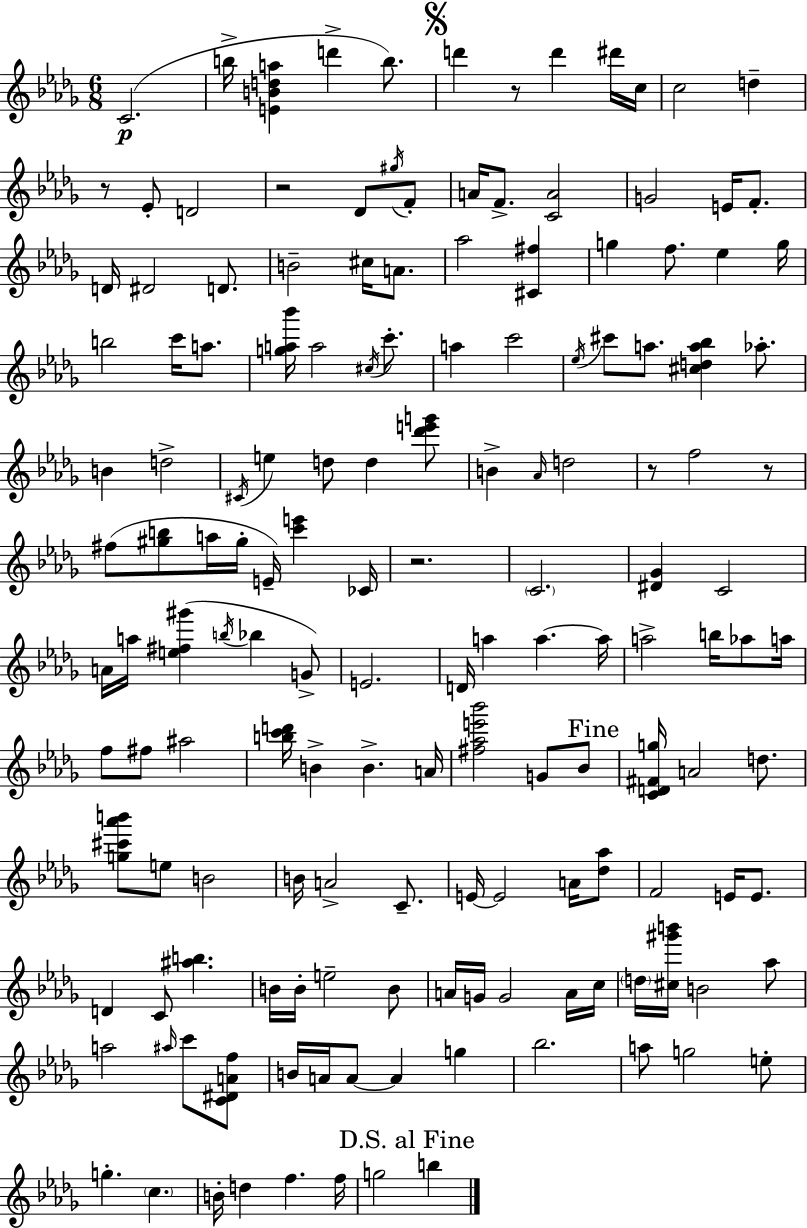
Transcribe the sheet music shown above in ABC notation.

X:1
T:
M:6/8
L:1/8
K:Bbm
(!p!C6 | !accent!=b/2 [=E=B=d=a]2 !accent!=d'2 =b3/2) !segno!| =d'2 z =d'2 ^d'/2 c/2 | c4 !tenuto!=d2 |
z .E =D4 | z4 D {/^g/2} .F | =A/2 !accent!F3/2 [C=A]4 | =G4 =E/2 .F3/2 |
=D/2 ^D4 =D3/2 | !tenuto!=B4 ^c/2 =A3/2 | a4 [^C^f]2 | =g2 f3/2 e2 =g/2 |
=b4 c'/2 =a3/2 | [=g=ab']/2 =a4 {/^c/2} .=c'3/2 | =a2 c'4 | {/e/2} ^c' =a3/2 [^c=d=ab]2 ._a3/2 |
=B2 !accent!=d4 | {/^C/2} =e2 =d =d2 [_d'=e'=g'] | !accent!=B2 {A/2} =d4 | z f4 z |
(^f [^g=b] =a/2 .^g/2 !tenuto!=E/2) [c'=e']2 _C/2 | z6 | C6 | [^DG]2 C4 |
=A/2 =a/2 ([=e^f^g']2 {/=b/2} _b2 !accent!=G) | =E6 | =D/2 =a2 =a3- =a/2 | !accent!=a4 =b/2 _a =a/2 |
f ^f ^a4 | [=bc'=d']/2 !accent!=B2 !accent!=B3 =A/2 | [^fa=e'b']4 =G B "^Fine"| [C=D^F=g]/2 =A4 =d3/2 |
[=g^c'a'=b'] =e =B4 | =B/2 !accent!=A4 !tenuto!C3/2 | =E/2- =E4 =A/2 [d_a] | F4 =E/2 =E3/2 |
=D2 C [^a=b]3 | =B/2 .=B/2 !tenuto!=e4 =B | =A/2 =G/2 =G4 =A/2 c/2 | =d/2 [^c^g'=b']/2 =B4 a |
=a4 {^a/2} c' [C^D=Af] | =B/2 =A/2 =A- =A2 =g2 | b6 | =a =g4 .=e |
.=g3 c3 | .=B/2 =d2 f3 f/2 | =g4 =b2 "^D.S. al Fine"|]